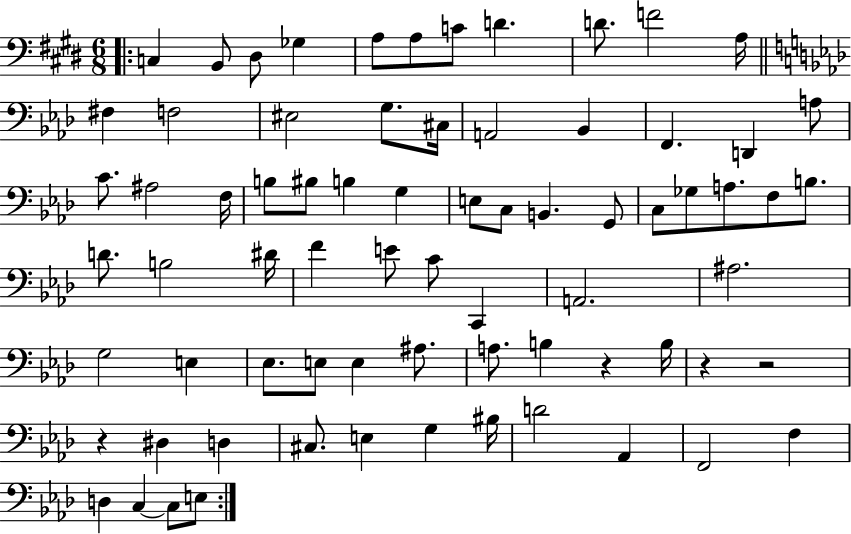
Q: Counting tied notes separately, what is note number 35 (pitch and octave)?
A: A3